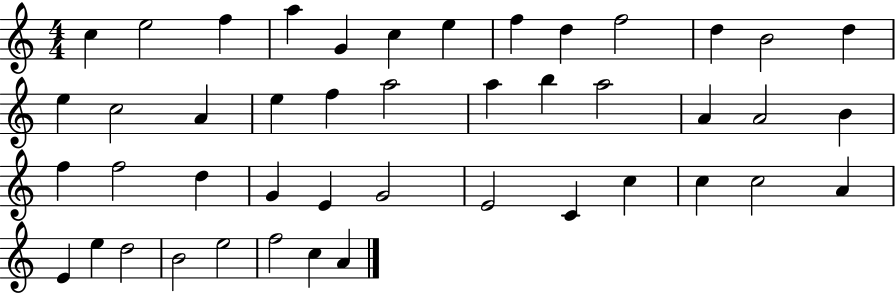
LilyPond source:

{
  \clef treble
  \numericTimeSignature
  \time 4/4
  \key c \major
  c''4 e''2 f''4 | a''4 g'4 c''4 e''4 | f''4 d''4 f''2 | d''4 b'2 d''4 | \break e''4 c''2 a'4 | e''4 f''4 a''2 | a''4 b''4 a''2 | a'4 a'2 b'4 | \break f''4 f''2 d''4 | g'4 e'4 g'2 | e'2 c'4 c''4 | c''4 c''2 a'4 | \break e'4 e''4 d''2 | b'2 e''2 | f''2 c''4 a'4 | \bar "|."
}